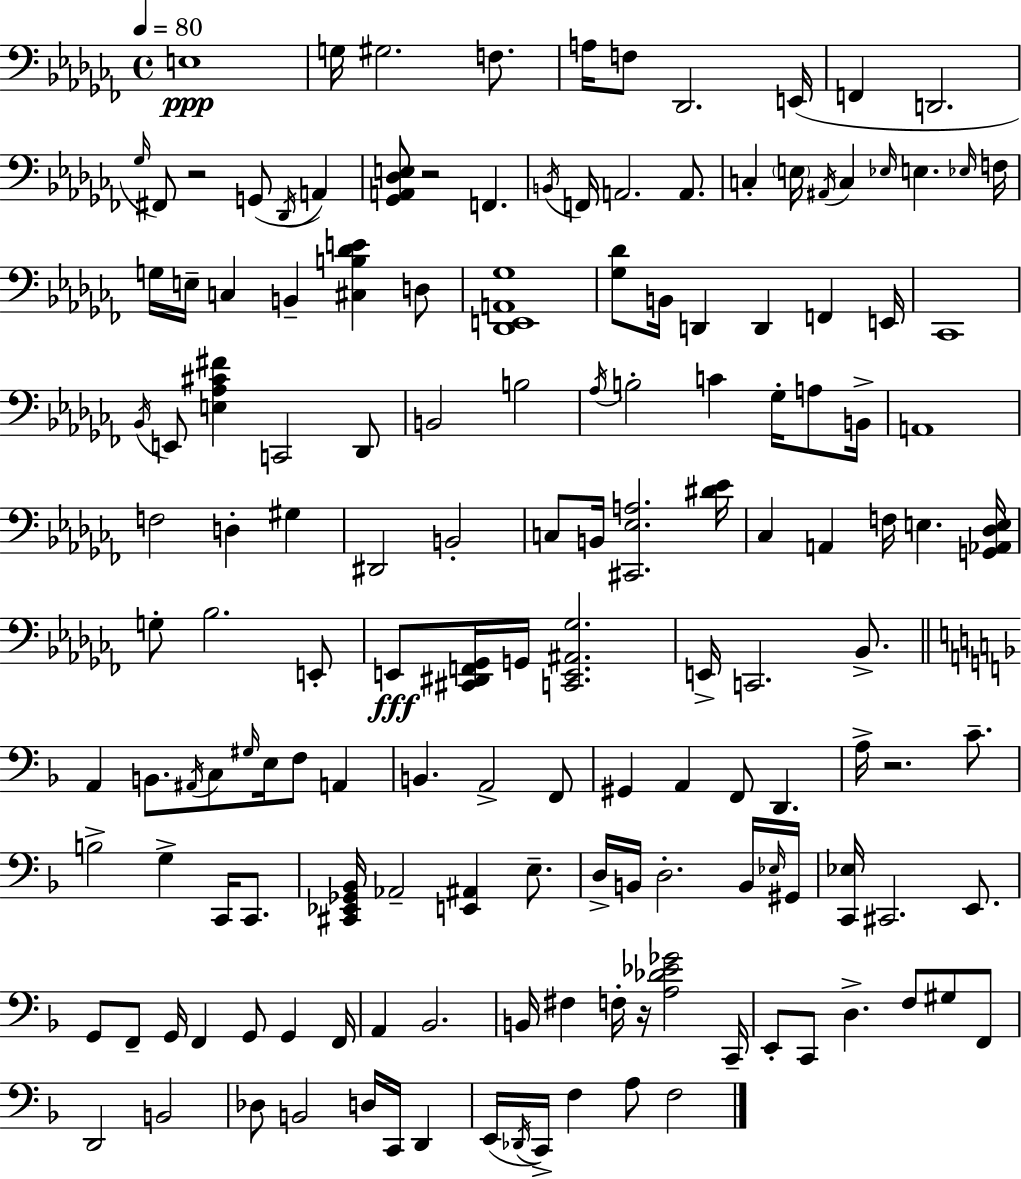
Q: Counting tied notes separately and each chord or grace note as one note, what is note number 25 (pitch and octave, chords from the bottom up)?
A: C3